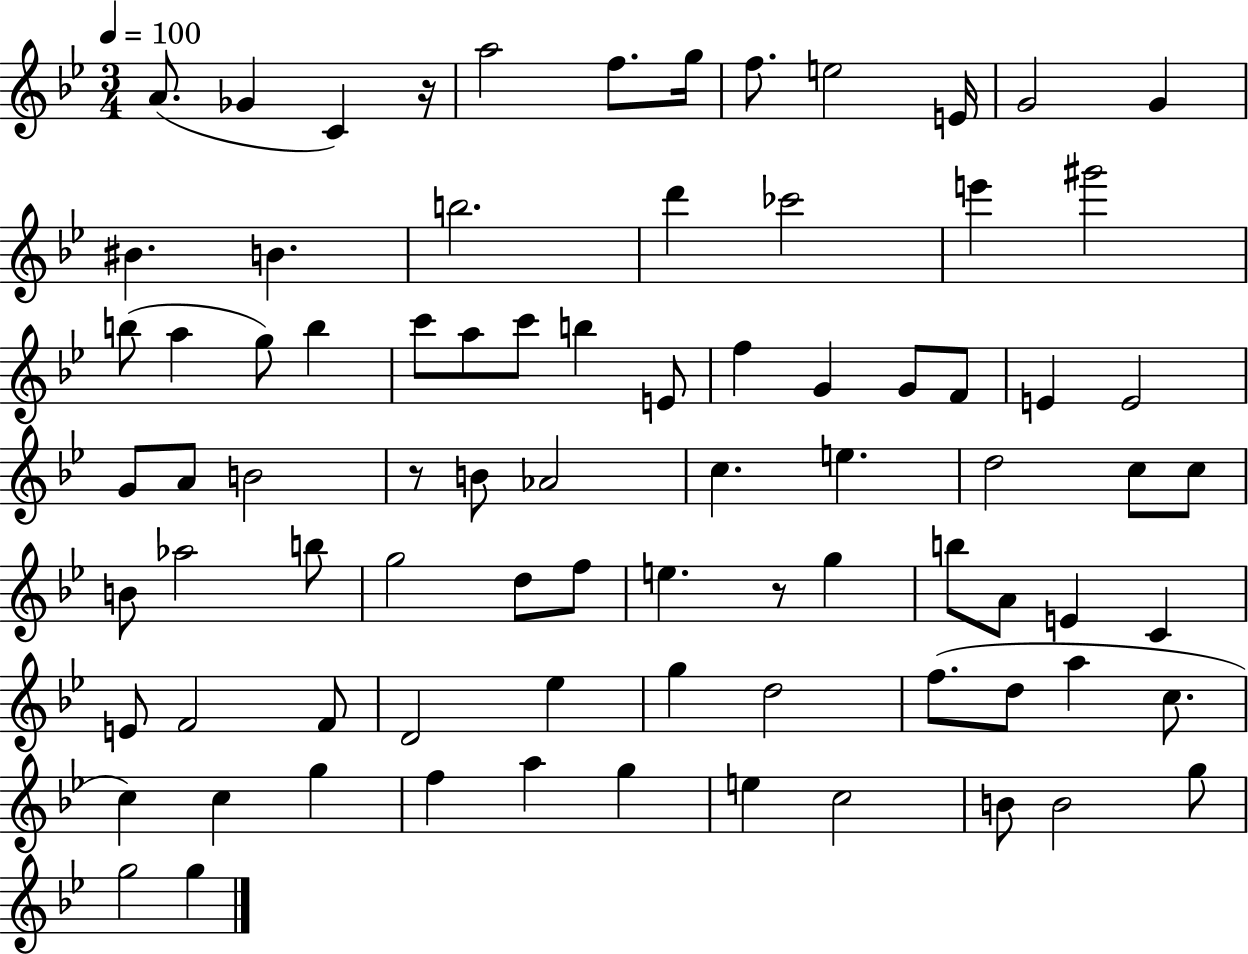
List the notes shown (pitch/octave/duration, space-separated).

A4/e. Gb4/q C4/q R/s A5/h F5/e. G5/s F5/e. E5/h E4/s G4/h G4/q B#4/q. B4/q. B5/h. D6/q Cb6/h E6/q G#6/h B5/e A5/q G5/e B5/q C6/e A5/e C6/e B5/q E4/e F5/q G4/q G4/e F4/e E4/q E4/h G4/e A4/e B4/h R/e B4/e Ab4/h C5/q. E5/q. D5/h C5/e C5/e B4/e Ab5/h B5/e G5/h D5/e F5/e E5/q. R/e G5/q B5/e A4/e E4/q C4/q E4/e F4/h F4/e D4/h Eb5/q G5/q D5/h F5/e. D5/e A5/q C5/e. C5/q C5/q G5/q F5/q A5/q G5/q E5/q C5/h B4/e B4/h G5/e G5/h G5/q